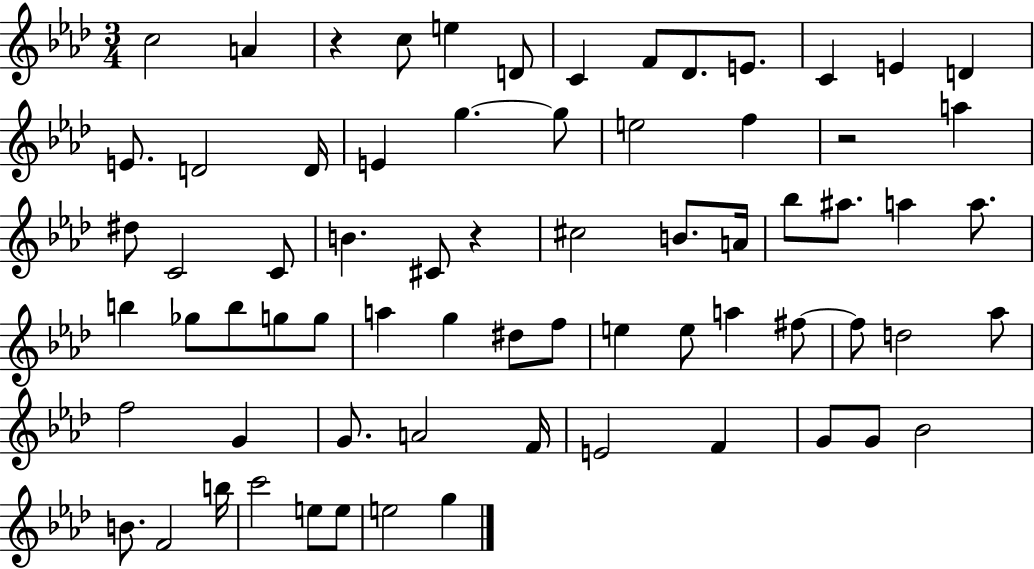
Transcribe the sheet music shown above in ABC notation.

X:1
T:
M:3/4
L:1/8
K:Ab
c4 =A2 | z2 c =e2 =D | C2 F D3/2 =E3/2 | C2 =E2 =D2 |
=E3/2 =D4 =D/2 | =E2 g3- g | =e4 f2 | z4 =a2 |
^d C4 C | =B3 ^C z2 | ^c4 =B3/2 =A/2 | b ^a3/2 =a2 =a3/2 |
=b2 _g =b =g =g | =a2 g2 ^d f | =e2 =e =a2 ^f- | ^f =d4 a |
f4 G2 | G3/2 =A4 F/2 | =E4 F2 | G G B4 |
=B3/2 F4 =b/2 | c'4 =e =e | =e4 g2 |]